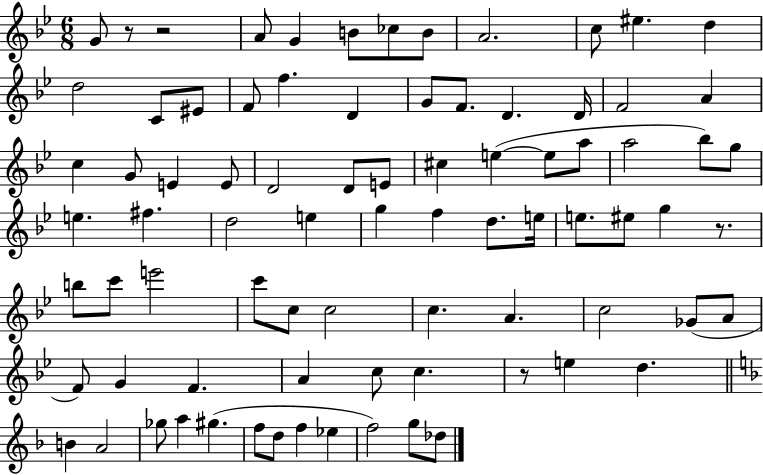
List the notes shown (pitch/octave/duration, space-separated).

G4/e R/e R/h A4/e G4/q B4/e Cb5/e B4/e A4/h. C5/e E#5/q. D5/q D5/h C4/e E#4/e F4/e F5/q. D4/q G4/e F4/e. D4/q. D4/s F4/h A4/q C5/q G4/e E4/q E4/e D4/h D4/e E4/e C#5/q E5/q E5/e A5/e A5/h Bb5/e G5/e E5/q. F#5/q. D5/h E5/q G5/q F5/q D5/e. E5/s E5/e. E#5/e G5/q R/e. B5/e C6/e E6/h C6/e C5/e C5/h C5/q. A4/q. C5/h Gb4/e A4/e F4/e G4/q F4/q. A4/q C5/e C5/q. R/e E5/q D5/q. B4/q A4/h Gb5/e A5/q G#5/q. F5/e D5/e F5/q Eb5/q F5/h G5/e Db5/e